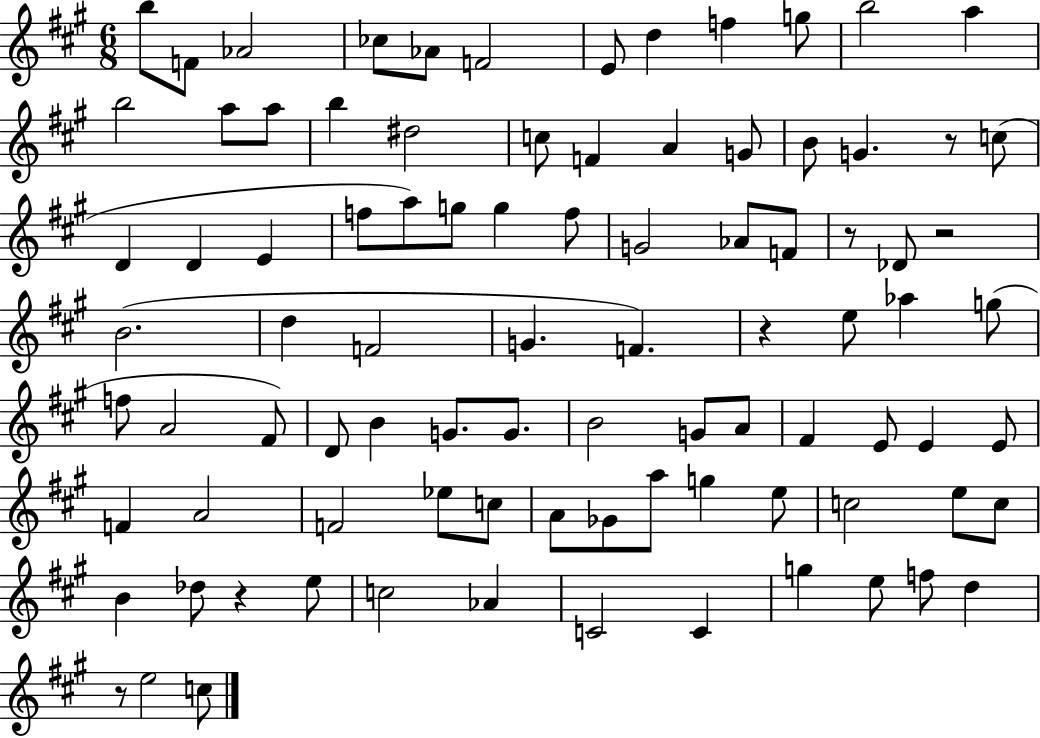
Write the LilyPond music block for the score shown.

{
  \clef treble
  \numericTimeSignature
  \time 6/8
  \key a \major
  b''8 f'8 aes'2 | ces''8 aes'8 f'2 | e'8 d''4 f''4 g''8 | b''2 a''4 | \break b''2 a''8 a''8 | b''4 dis''2 | c''8 f'4 a'4 g'8 | b'8 g'4. r8 c''8( | \break d'4 d'4 e'4 | f''8 a''8) g''8 g''4 f''8 | g'2 aes'8 f'8 | r8 des'8 r2 | \break b'2.( | d''4 f'2 | g'4. f'4.) | r4 e''8 aes''4 g''8( | \break f''8 a'2 fis'8) | d'8 b'4 g'8. g'8. | b'2 g'8 a'8 | fis'4 e'8 e'4 e'8 | \break f'4 a'2 | f'2 ees''8 c''8 | a'8 ges'8 a''8 g''4 e''8 | c''2 e''8 c''8 | \break b'4 des''8 r4 e''8 | c''2 aes'4 | c'2 c'4 | g''4 e''8 f''8 d''4 | \break r8 e''2 c''8 | \bar "|."
}